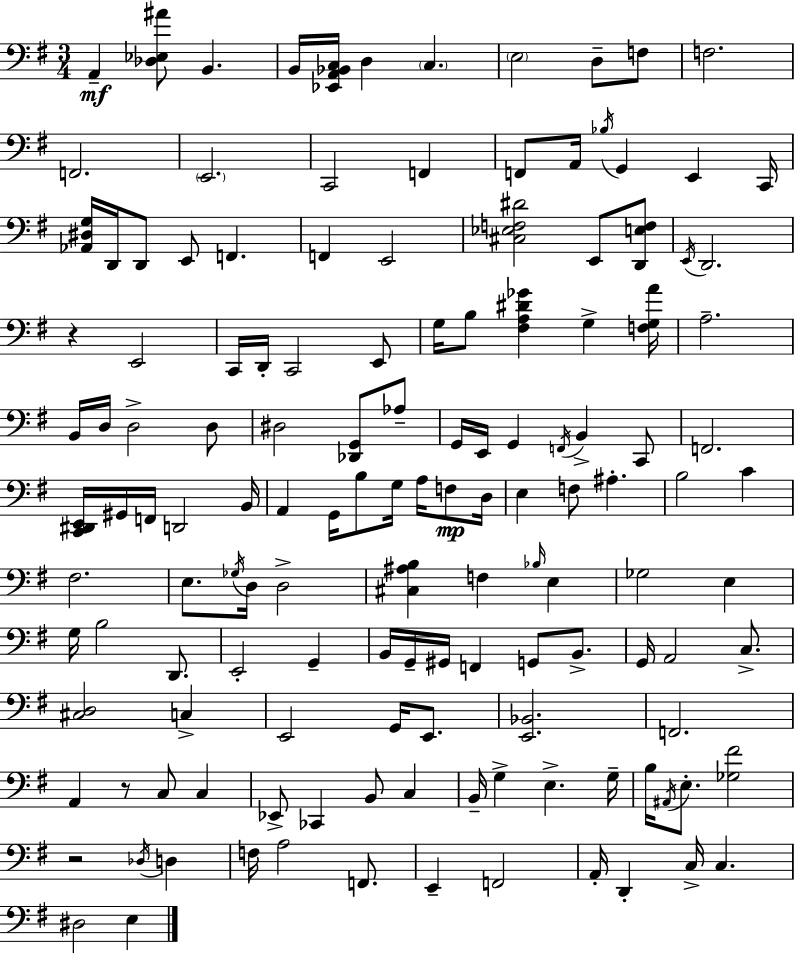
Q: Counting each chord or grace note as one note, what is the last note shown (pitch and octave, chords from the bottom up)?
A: E3